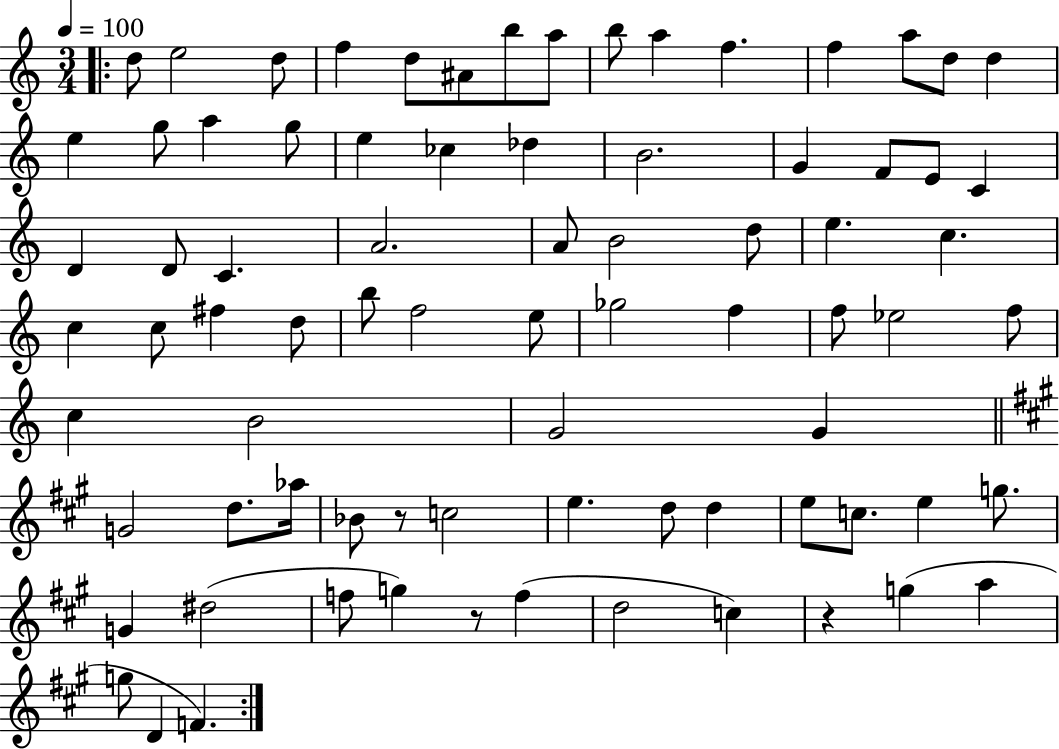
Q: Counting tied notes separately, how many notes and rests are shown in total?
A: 79